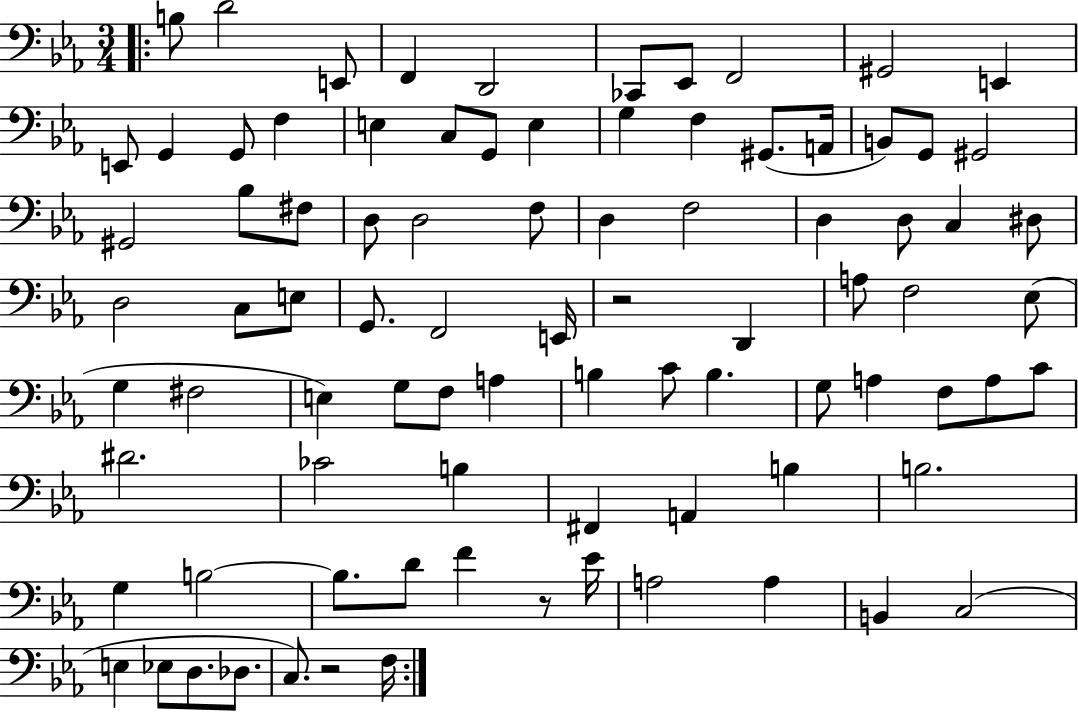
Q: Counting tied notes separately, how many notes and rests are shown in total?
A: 87